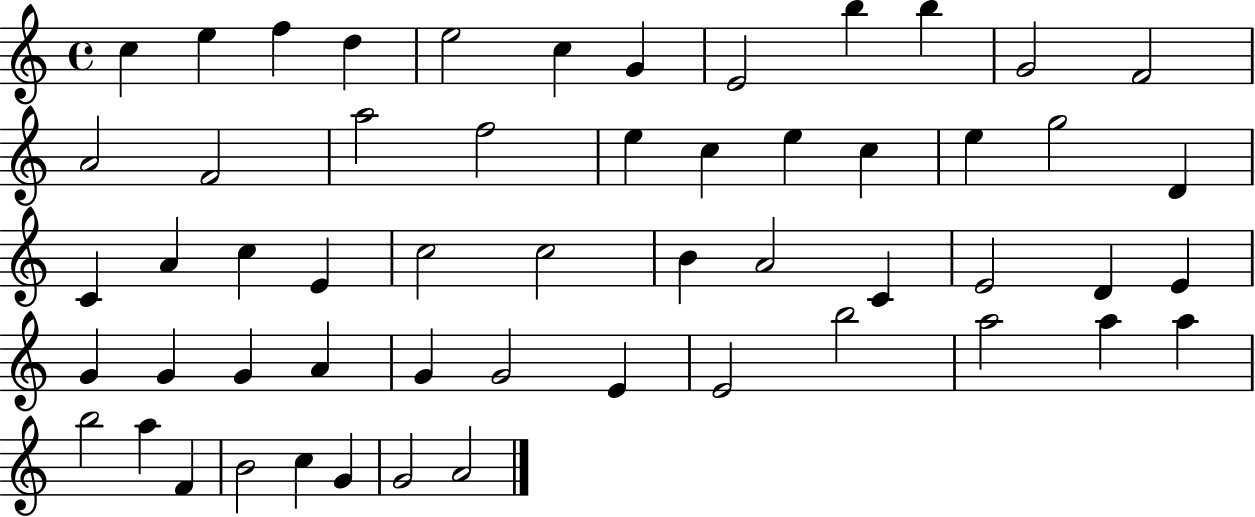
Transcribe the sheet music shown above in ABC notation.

X:1
T:
M:C
L:1/8
K:C
c2 e2 f2 d2 | e4 c2 G2 | E4 b2 b2 | G4 F4 |
A4 F4 | a4 f4 | e2 c2 e2 c2 | e2 g4 D2 |
C2 A2 c2 E2 | c4 c4 | B2 A4 C2 | E4 D2 E2 |
G2 G2 G2 A2 | G2 G4 E2 | E4 b4 | a4 a2 a2 |
b4 a2 F2 | B4 c2 G2 | G4 A4 |]